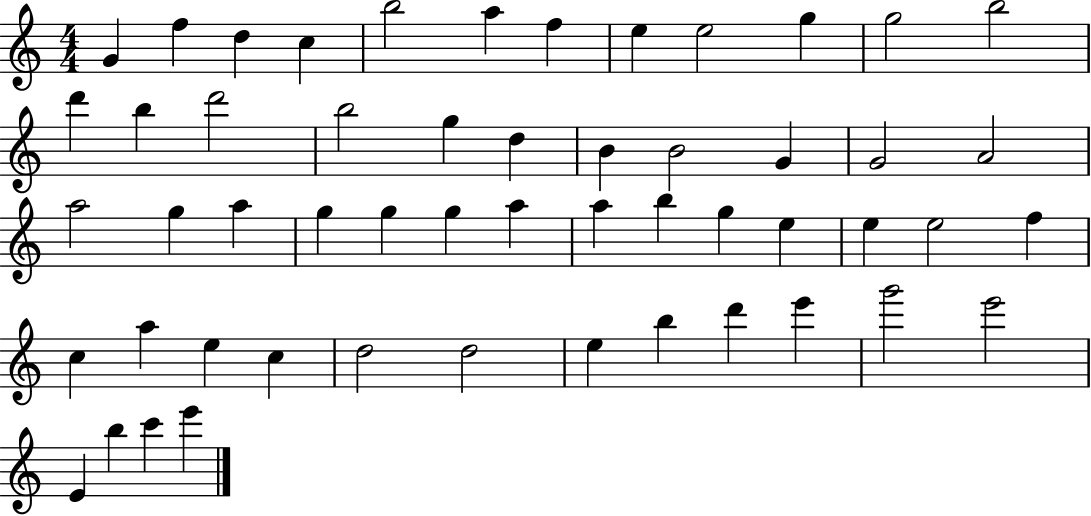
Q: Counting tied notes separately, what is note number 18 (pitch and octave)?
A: D5